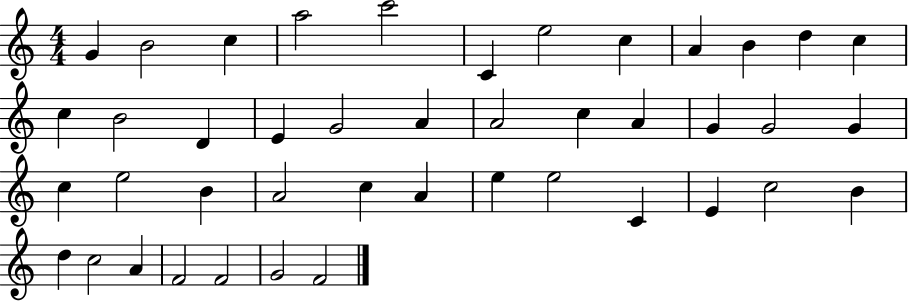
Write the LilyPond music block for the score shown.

{
  \clef treble
  \numericTimeSignature
  \time 4/4
  \key c \major
  g'4 b'2 c''4 | a''2 c'''2 | c'4 e''2 c''4 | a'4 b'4 d''4 c''4 | \break c''4 b'2 d'4 | e'4 g'2 a'4 | a'2 c''4 a'4 | g'4 g'2 g'4 | \break c''4 e''2 b'4 | a'2 c''4 a'4 | e''4 e''2 c'4 | e'4 c''2 b'4 | \break d''4 c''2 a'4 | f'2 f'2 | g'2 f'2 | \bar "|."
}